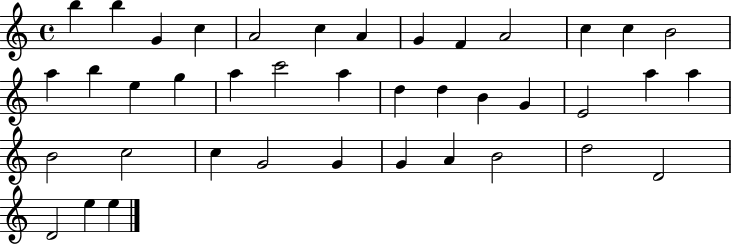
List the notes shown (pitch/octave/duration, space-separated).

B5/q B5/q G4/q C5/q A4/h C5/q A4/q G4/q F4/q A4/h C5/q C5/q B4/h A5/q B5/q E5/q G5/q A5/q C6/h A5/q D5/q D5/q B4/q G4/q E4/h A5/q A5/q B4/h C5/h C5/q G4/h G4/q G4/q A4/q B4/h D5/h D4/h D4/h E5/q E5/q